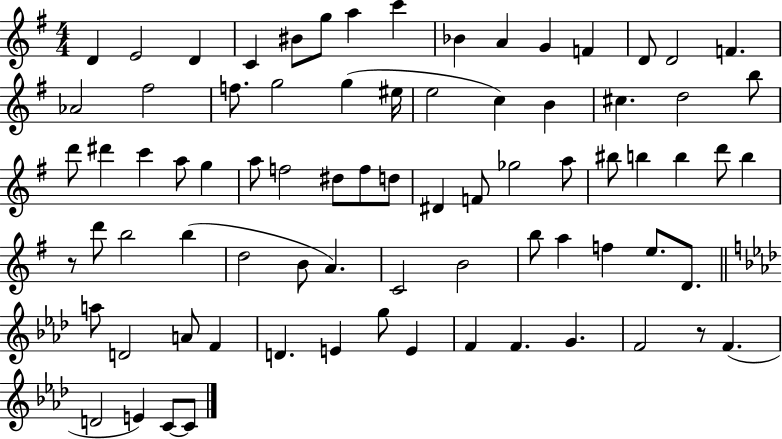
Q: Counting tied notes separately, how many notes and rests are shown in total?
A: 78